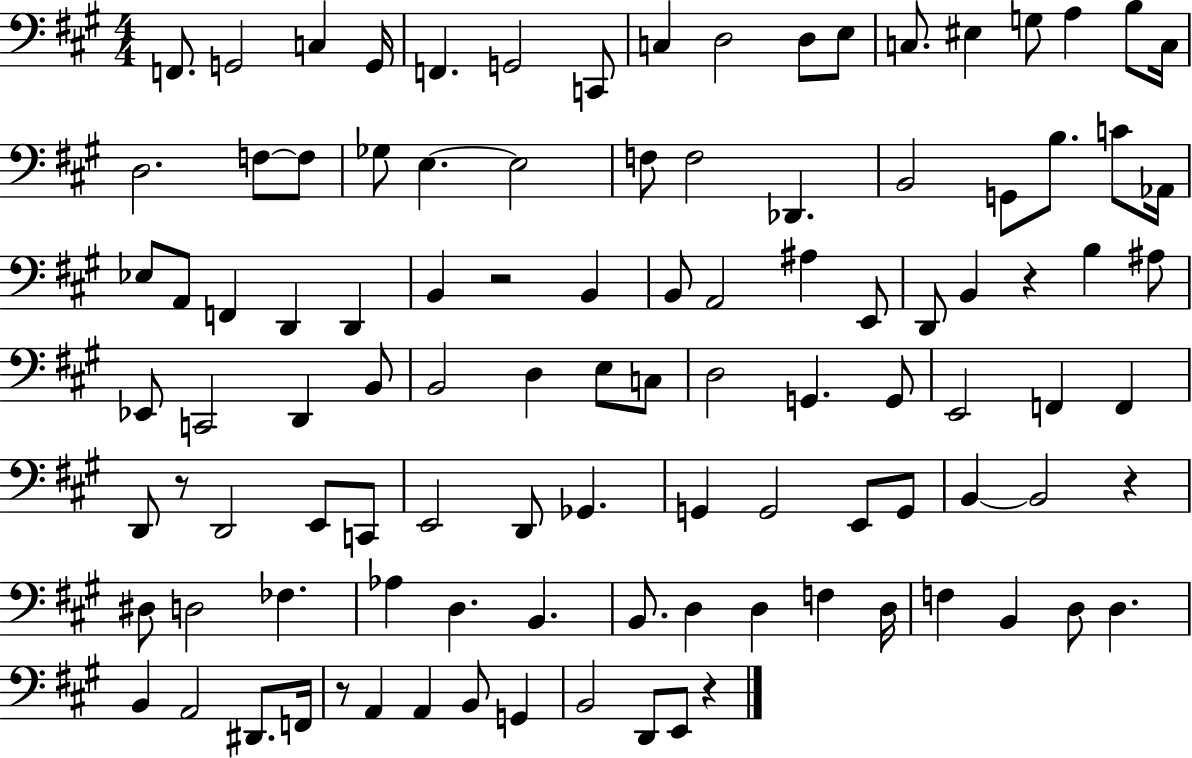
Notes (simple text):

F2/e. G2/h C3/q G2/s F2/q. G2/h C2/e C3/q D3/h D3/e E3/e C3/e. E#3/q G3/e A3/q B3/e C3/s D3/h. F3/e F3/e Gb3/e E3/q. E3/h F3/e F3/h Db2/q. B2/h G2/e B3/e. C4/e Ab2/s Eb3/e A2/e F2/q D2/q D2/q B2/q R/h B2/q B2/e A2/h A#3/q E2/e D2/e B2/q R/q B3/q A#3/e Eb2/e C2/h D2/q B2/e B2/h D3/q E3/e C3/e D3/h G2/q. G2/e E2/h F2/q F2/q D2/e R/e D2/h E2/e C2/e E2/h D2/e Gb2/q. G2/q G2/h E2/e G2/e B2/q B2/h R/q D#3/e D3/h Fb3/q. Ab3/q D3/q. B2/q. B2/e. D3/q D3/q F3/q D3/s F3/q B2/q D3/e D3/q. B2/q A2/h D#2/e. F2/s R/e A2/q A2/q B2/e G2/q B2/h D2/e E2/e R/q